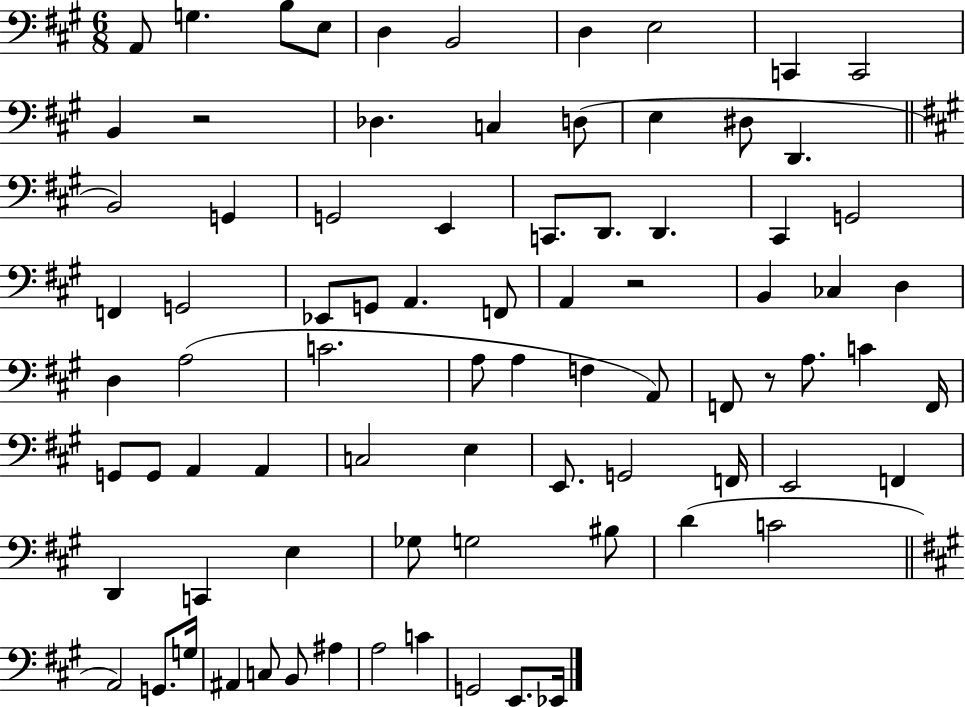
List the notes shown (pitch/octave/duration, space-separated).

A2/e G3/q. B3/e E3/e D3/q B2/h D3/q E3/h C2/q C2/h B2/q R/h Db3/q. C3/q D3/e E3/q D#3/e D2/q. B2/h G2/q G2/h E2/q C2/e. D2/e. D2/q. C#2/q G2/h F2/q G2/h Eb2/e G2/e A2/q. F2/e A2/q R/h B2/q Cb3/q D3/q D3/q A3/h C4/h. A3/e A3/q F3/q A2/e F2/e R/e A3/e. C4/q F2/s G2/e G2/e A2/q A2/q C3/h E3/q E2/e. G2/h F2/s E2/h F2/q D2/q C2/q E3/q Gb3/e G3/h B#3/e D4/q C4/h A2/h G2/e. G3/s A#2/q C3/e B2/e A#3/q A3/h C4/q G2/h E2/e. Eb2/s